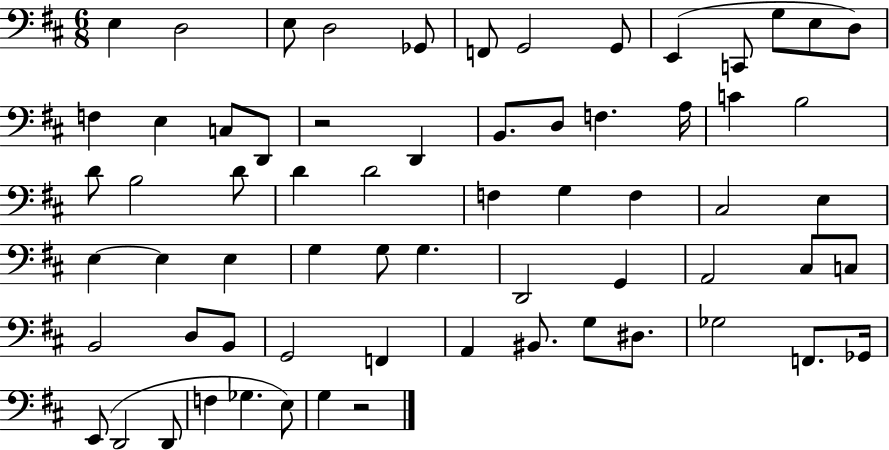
E3/q D3/h E3/e D3/h Gb2/e F2/e G2/h G2/e E2/q C2/e G3/e E3/e D3/e F3/q E3/q C3/e D2/e R/h D2/q B2/e. D3/e F3/q. A3/s C4/q B3/h D4/e B3/h D4/e D4/q D4/h F3/q G3/q F3/q C#3/h E3/q E3/q E3/q E3/q G3/q G3/e G3/q. D2/h G2/q A2/h C#3/e C3/e B2/h D3/e B2/e G2/h F2/q A2/q B#2/e. G3/e D#3/e. Gb3/h F2/e. Gb2/s E2/e D2/h D2/e F3/q Gb3/q. E3/e G3/q R/h